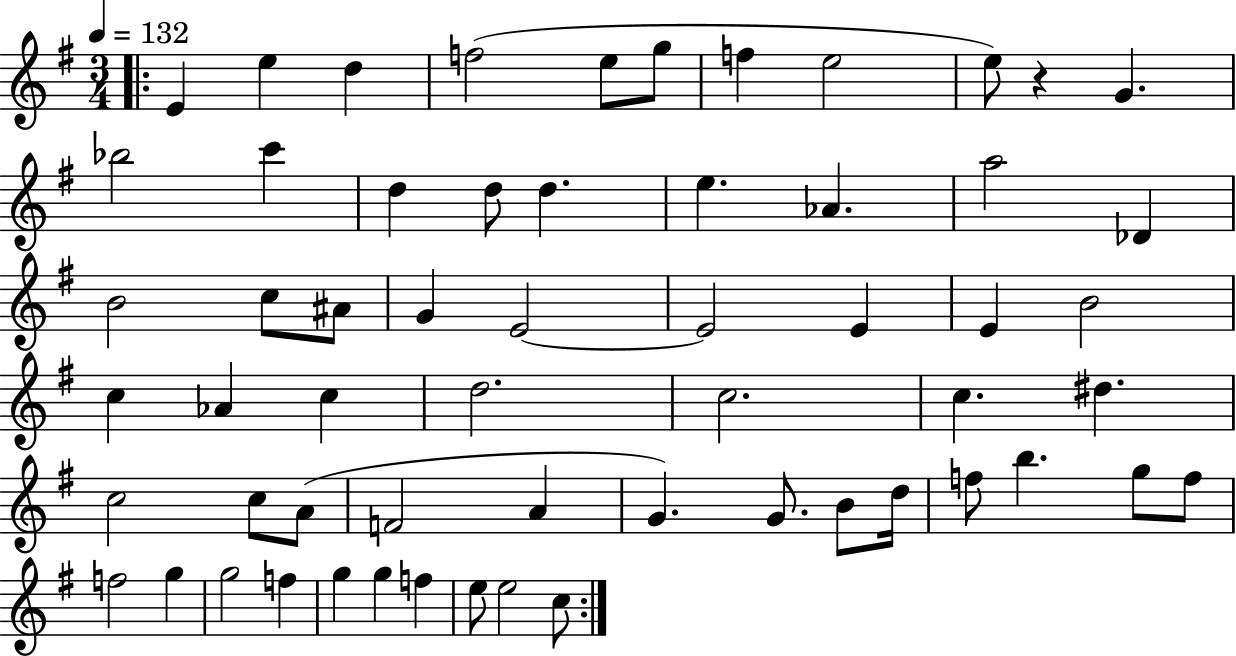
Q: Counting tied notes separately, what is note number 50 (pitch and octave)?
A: G5